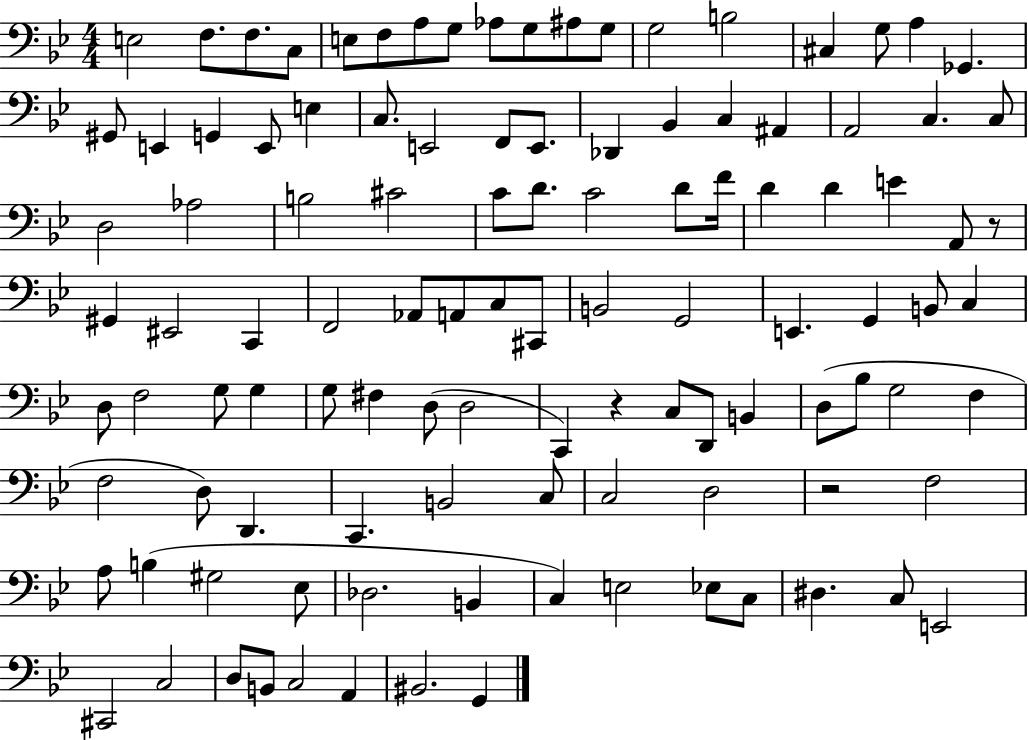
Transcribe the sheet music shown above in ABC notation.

X:1
T:
M:4/4
L:1/8
K:Bb clef=bass
=E,4 F,3/2 F,3/2 C, | =E, F, A, G, _A, G, ^A, G, | G,4 =B,4 | ^C,2 G, A,2 _G,,3 |
^G,, =E,,2 =G,,2 =E,, =E,2 | C,3/2 =E,,4 F,, =E,,3/2 | _D,,2 B,,2 C,2 ^A,,2 | A,,4 C,3 C, |
D,4 _A,4 | =B,4 ^C4 | C D3/2 C4 D F/2 | D2 D2 =E2 A,, z |
^G,,2 ^E,,4 C,,2 | F,,4 _A,, =A,, C, ^C,, | =B,,4 G,,4 | =E,,3 G,,2 =B,, C,2 |
D, F,4 G, G,2 | G, ^F,2 (D, D,4 | C,,2) z2 C, D,, =B,,2 | (D, B, G,4 F,2 |
F,4 D,) D,,3 | C,,3 =B,,4 C, | C,4 D,4 | z4 F,4 |
A, (=B,2 ^G,4 E, | _D,6 =B,,2 | C,2) =E,4 _E, C, | ^D,3 C, =E,,4 |
^C,,4 =C,4 | D, =B,, C,4 A,,2 | ^B,,6 G,,2 |]